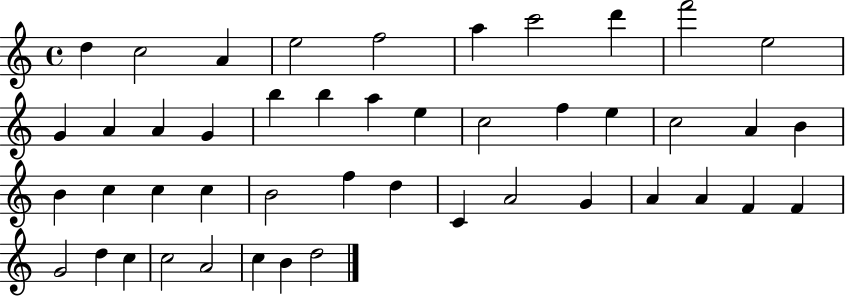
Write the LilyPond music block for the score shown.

{
  \clef treble
  \time 4/4
  \defaultTimeSignature
  \key c \major
  d''4 c''2 a'4 | e''2 f''2 | a''4 c'''2 d'''4 | f'''2 e''2 | \break g'4 a'4 a'4 g'4 | b''4 b''4 a''4 e''4 | c''2 f''4 e''4 | c''2 a'4 b'4 | \break b'4 c''4 c''4 c''4 | b'2 f''4 d''4 | c'4 a'2 g'4 | a'4 a'4 f'4 f'4 | \break g'2 d''4 c''4 | c''2 a'2 | c''4 b'4 d''2 | \bar "|."
}